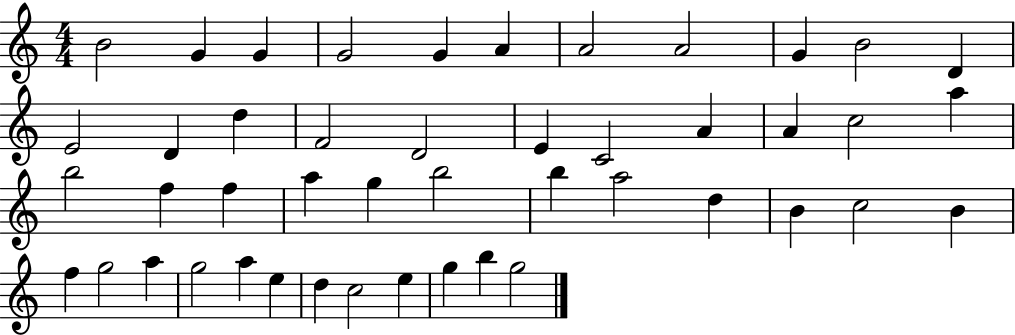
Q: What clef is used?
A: treble